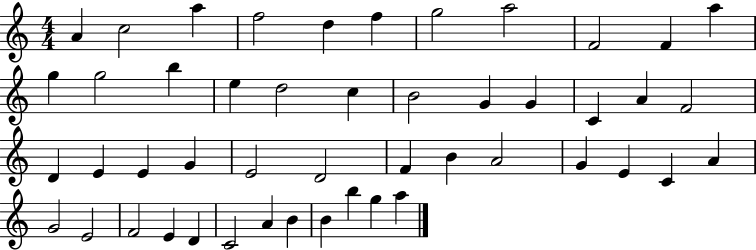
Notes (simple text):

A4/q C5/h A5/q F5/h D5/q F5/q G5/h A5/h F4/h F4/q A5/q G5/q G5/h B5/q E5/q D5/h C5/q B4/h G4/q G4/q C4/q A4/q F4/h D4/q E4/q E4/q G4/q E4/h D4/h F4/q B4/q A4/h G4/q E4/q C4/q A4/q G4/h E4/h F4/h E4/q D4/q C4/h A4/q B4/q B4/q B5/q G5/q A5/q